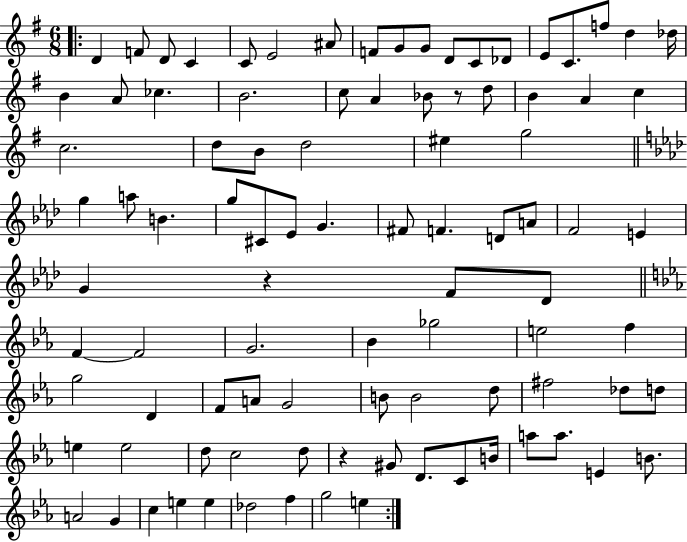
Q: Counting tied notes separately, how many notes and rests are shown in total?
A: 94